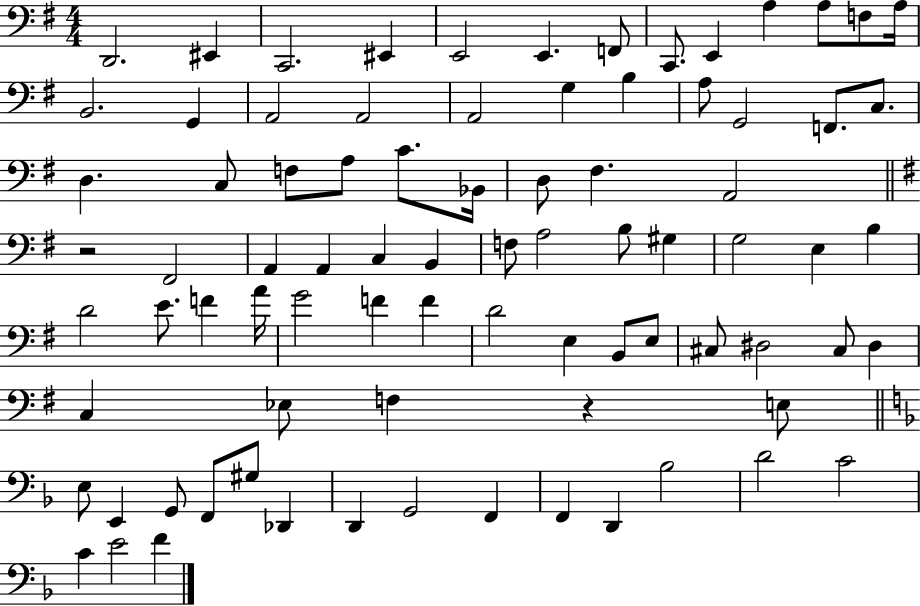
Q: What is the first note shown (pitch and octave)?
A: D2